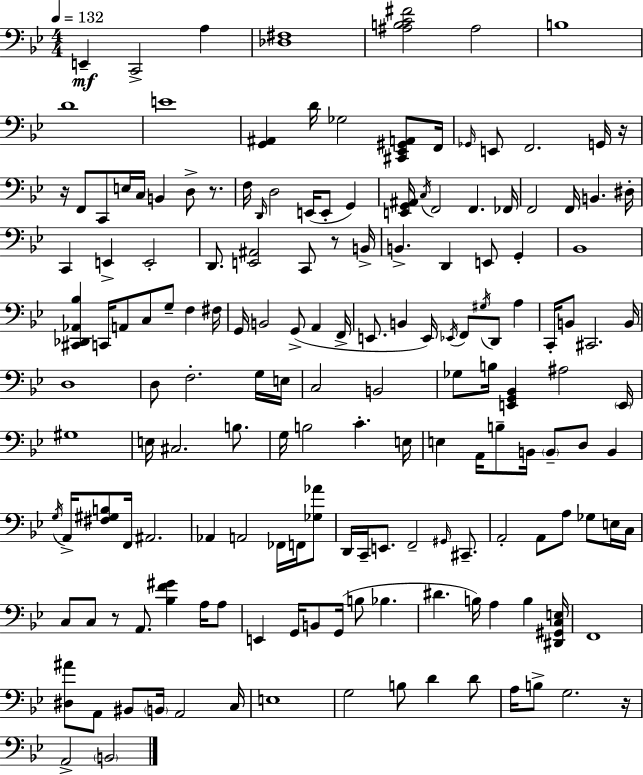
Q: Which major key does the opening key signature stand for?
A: Bb major